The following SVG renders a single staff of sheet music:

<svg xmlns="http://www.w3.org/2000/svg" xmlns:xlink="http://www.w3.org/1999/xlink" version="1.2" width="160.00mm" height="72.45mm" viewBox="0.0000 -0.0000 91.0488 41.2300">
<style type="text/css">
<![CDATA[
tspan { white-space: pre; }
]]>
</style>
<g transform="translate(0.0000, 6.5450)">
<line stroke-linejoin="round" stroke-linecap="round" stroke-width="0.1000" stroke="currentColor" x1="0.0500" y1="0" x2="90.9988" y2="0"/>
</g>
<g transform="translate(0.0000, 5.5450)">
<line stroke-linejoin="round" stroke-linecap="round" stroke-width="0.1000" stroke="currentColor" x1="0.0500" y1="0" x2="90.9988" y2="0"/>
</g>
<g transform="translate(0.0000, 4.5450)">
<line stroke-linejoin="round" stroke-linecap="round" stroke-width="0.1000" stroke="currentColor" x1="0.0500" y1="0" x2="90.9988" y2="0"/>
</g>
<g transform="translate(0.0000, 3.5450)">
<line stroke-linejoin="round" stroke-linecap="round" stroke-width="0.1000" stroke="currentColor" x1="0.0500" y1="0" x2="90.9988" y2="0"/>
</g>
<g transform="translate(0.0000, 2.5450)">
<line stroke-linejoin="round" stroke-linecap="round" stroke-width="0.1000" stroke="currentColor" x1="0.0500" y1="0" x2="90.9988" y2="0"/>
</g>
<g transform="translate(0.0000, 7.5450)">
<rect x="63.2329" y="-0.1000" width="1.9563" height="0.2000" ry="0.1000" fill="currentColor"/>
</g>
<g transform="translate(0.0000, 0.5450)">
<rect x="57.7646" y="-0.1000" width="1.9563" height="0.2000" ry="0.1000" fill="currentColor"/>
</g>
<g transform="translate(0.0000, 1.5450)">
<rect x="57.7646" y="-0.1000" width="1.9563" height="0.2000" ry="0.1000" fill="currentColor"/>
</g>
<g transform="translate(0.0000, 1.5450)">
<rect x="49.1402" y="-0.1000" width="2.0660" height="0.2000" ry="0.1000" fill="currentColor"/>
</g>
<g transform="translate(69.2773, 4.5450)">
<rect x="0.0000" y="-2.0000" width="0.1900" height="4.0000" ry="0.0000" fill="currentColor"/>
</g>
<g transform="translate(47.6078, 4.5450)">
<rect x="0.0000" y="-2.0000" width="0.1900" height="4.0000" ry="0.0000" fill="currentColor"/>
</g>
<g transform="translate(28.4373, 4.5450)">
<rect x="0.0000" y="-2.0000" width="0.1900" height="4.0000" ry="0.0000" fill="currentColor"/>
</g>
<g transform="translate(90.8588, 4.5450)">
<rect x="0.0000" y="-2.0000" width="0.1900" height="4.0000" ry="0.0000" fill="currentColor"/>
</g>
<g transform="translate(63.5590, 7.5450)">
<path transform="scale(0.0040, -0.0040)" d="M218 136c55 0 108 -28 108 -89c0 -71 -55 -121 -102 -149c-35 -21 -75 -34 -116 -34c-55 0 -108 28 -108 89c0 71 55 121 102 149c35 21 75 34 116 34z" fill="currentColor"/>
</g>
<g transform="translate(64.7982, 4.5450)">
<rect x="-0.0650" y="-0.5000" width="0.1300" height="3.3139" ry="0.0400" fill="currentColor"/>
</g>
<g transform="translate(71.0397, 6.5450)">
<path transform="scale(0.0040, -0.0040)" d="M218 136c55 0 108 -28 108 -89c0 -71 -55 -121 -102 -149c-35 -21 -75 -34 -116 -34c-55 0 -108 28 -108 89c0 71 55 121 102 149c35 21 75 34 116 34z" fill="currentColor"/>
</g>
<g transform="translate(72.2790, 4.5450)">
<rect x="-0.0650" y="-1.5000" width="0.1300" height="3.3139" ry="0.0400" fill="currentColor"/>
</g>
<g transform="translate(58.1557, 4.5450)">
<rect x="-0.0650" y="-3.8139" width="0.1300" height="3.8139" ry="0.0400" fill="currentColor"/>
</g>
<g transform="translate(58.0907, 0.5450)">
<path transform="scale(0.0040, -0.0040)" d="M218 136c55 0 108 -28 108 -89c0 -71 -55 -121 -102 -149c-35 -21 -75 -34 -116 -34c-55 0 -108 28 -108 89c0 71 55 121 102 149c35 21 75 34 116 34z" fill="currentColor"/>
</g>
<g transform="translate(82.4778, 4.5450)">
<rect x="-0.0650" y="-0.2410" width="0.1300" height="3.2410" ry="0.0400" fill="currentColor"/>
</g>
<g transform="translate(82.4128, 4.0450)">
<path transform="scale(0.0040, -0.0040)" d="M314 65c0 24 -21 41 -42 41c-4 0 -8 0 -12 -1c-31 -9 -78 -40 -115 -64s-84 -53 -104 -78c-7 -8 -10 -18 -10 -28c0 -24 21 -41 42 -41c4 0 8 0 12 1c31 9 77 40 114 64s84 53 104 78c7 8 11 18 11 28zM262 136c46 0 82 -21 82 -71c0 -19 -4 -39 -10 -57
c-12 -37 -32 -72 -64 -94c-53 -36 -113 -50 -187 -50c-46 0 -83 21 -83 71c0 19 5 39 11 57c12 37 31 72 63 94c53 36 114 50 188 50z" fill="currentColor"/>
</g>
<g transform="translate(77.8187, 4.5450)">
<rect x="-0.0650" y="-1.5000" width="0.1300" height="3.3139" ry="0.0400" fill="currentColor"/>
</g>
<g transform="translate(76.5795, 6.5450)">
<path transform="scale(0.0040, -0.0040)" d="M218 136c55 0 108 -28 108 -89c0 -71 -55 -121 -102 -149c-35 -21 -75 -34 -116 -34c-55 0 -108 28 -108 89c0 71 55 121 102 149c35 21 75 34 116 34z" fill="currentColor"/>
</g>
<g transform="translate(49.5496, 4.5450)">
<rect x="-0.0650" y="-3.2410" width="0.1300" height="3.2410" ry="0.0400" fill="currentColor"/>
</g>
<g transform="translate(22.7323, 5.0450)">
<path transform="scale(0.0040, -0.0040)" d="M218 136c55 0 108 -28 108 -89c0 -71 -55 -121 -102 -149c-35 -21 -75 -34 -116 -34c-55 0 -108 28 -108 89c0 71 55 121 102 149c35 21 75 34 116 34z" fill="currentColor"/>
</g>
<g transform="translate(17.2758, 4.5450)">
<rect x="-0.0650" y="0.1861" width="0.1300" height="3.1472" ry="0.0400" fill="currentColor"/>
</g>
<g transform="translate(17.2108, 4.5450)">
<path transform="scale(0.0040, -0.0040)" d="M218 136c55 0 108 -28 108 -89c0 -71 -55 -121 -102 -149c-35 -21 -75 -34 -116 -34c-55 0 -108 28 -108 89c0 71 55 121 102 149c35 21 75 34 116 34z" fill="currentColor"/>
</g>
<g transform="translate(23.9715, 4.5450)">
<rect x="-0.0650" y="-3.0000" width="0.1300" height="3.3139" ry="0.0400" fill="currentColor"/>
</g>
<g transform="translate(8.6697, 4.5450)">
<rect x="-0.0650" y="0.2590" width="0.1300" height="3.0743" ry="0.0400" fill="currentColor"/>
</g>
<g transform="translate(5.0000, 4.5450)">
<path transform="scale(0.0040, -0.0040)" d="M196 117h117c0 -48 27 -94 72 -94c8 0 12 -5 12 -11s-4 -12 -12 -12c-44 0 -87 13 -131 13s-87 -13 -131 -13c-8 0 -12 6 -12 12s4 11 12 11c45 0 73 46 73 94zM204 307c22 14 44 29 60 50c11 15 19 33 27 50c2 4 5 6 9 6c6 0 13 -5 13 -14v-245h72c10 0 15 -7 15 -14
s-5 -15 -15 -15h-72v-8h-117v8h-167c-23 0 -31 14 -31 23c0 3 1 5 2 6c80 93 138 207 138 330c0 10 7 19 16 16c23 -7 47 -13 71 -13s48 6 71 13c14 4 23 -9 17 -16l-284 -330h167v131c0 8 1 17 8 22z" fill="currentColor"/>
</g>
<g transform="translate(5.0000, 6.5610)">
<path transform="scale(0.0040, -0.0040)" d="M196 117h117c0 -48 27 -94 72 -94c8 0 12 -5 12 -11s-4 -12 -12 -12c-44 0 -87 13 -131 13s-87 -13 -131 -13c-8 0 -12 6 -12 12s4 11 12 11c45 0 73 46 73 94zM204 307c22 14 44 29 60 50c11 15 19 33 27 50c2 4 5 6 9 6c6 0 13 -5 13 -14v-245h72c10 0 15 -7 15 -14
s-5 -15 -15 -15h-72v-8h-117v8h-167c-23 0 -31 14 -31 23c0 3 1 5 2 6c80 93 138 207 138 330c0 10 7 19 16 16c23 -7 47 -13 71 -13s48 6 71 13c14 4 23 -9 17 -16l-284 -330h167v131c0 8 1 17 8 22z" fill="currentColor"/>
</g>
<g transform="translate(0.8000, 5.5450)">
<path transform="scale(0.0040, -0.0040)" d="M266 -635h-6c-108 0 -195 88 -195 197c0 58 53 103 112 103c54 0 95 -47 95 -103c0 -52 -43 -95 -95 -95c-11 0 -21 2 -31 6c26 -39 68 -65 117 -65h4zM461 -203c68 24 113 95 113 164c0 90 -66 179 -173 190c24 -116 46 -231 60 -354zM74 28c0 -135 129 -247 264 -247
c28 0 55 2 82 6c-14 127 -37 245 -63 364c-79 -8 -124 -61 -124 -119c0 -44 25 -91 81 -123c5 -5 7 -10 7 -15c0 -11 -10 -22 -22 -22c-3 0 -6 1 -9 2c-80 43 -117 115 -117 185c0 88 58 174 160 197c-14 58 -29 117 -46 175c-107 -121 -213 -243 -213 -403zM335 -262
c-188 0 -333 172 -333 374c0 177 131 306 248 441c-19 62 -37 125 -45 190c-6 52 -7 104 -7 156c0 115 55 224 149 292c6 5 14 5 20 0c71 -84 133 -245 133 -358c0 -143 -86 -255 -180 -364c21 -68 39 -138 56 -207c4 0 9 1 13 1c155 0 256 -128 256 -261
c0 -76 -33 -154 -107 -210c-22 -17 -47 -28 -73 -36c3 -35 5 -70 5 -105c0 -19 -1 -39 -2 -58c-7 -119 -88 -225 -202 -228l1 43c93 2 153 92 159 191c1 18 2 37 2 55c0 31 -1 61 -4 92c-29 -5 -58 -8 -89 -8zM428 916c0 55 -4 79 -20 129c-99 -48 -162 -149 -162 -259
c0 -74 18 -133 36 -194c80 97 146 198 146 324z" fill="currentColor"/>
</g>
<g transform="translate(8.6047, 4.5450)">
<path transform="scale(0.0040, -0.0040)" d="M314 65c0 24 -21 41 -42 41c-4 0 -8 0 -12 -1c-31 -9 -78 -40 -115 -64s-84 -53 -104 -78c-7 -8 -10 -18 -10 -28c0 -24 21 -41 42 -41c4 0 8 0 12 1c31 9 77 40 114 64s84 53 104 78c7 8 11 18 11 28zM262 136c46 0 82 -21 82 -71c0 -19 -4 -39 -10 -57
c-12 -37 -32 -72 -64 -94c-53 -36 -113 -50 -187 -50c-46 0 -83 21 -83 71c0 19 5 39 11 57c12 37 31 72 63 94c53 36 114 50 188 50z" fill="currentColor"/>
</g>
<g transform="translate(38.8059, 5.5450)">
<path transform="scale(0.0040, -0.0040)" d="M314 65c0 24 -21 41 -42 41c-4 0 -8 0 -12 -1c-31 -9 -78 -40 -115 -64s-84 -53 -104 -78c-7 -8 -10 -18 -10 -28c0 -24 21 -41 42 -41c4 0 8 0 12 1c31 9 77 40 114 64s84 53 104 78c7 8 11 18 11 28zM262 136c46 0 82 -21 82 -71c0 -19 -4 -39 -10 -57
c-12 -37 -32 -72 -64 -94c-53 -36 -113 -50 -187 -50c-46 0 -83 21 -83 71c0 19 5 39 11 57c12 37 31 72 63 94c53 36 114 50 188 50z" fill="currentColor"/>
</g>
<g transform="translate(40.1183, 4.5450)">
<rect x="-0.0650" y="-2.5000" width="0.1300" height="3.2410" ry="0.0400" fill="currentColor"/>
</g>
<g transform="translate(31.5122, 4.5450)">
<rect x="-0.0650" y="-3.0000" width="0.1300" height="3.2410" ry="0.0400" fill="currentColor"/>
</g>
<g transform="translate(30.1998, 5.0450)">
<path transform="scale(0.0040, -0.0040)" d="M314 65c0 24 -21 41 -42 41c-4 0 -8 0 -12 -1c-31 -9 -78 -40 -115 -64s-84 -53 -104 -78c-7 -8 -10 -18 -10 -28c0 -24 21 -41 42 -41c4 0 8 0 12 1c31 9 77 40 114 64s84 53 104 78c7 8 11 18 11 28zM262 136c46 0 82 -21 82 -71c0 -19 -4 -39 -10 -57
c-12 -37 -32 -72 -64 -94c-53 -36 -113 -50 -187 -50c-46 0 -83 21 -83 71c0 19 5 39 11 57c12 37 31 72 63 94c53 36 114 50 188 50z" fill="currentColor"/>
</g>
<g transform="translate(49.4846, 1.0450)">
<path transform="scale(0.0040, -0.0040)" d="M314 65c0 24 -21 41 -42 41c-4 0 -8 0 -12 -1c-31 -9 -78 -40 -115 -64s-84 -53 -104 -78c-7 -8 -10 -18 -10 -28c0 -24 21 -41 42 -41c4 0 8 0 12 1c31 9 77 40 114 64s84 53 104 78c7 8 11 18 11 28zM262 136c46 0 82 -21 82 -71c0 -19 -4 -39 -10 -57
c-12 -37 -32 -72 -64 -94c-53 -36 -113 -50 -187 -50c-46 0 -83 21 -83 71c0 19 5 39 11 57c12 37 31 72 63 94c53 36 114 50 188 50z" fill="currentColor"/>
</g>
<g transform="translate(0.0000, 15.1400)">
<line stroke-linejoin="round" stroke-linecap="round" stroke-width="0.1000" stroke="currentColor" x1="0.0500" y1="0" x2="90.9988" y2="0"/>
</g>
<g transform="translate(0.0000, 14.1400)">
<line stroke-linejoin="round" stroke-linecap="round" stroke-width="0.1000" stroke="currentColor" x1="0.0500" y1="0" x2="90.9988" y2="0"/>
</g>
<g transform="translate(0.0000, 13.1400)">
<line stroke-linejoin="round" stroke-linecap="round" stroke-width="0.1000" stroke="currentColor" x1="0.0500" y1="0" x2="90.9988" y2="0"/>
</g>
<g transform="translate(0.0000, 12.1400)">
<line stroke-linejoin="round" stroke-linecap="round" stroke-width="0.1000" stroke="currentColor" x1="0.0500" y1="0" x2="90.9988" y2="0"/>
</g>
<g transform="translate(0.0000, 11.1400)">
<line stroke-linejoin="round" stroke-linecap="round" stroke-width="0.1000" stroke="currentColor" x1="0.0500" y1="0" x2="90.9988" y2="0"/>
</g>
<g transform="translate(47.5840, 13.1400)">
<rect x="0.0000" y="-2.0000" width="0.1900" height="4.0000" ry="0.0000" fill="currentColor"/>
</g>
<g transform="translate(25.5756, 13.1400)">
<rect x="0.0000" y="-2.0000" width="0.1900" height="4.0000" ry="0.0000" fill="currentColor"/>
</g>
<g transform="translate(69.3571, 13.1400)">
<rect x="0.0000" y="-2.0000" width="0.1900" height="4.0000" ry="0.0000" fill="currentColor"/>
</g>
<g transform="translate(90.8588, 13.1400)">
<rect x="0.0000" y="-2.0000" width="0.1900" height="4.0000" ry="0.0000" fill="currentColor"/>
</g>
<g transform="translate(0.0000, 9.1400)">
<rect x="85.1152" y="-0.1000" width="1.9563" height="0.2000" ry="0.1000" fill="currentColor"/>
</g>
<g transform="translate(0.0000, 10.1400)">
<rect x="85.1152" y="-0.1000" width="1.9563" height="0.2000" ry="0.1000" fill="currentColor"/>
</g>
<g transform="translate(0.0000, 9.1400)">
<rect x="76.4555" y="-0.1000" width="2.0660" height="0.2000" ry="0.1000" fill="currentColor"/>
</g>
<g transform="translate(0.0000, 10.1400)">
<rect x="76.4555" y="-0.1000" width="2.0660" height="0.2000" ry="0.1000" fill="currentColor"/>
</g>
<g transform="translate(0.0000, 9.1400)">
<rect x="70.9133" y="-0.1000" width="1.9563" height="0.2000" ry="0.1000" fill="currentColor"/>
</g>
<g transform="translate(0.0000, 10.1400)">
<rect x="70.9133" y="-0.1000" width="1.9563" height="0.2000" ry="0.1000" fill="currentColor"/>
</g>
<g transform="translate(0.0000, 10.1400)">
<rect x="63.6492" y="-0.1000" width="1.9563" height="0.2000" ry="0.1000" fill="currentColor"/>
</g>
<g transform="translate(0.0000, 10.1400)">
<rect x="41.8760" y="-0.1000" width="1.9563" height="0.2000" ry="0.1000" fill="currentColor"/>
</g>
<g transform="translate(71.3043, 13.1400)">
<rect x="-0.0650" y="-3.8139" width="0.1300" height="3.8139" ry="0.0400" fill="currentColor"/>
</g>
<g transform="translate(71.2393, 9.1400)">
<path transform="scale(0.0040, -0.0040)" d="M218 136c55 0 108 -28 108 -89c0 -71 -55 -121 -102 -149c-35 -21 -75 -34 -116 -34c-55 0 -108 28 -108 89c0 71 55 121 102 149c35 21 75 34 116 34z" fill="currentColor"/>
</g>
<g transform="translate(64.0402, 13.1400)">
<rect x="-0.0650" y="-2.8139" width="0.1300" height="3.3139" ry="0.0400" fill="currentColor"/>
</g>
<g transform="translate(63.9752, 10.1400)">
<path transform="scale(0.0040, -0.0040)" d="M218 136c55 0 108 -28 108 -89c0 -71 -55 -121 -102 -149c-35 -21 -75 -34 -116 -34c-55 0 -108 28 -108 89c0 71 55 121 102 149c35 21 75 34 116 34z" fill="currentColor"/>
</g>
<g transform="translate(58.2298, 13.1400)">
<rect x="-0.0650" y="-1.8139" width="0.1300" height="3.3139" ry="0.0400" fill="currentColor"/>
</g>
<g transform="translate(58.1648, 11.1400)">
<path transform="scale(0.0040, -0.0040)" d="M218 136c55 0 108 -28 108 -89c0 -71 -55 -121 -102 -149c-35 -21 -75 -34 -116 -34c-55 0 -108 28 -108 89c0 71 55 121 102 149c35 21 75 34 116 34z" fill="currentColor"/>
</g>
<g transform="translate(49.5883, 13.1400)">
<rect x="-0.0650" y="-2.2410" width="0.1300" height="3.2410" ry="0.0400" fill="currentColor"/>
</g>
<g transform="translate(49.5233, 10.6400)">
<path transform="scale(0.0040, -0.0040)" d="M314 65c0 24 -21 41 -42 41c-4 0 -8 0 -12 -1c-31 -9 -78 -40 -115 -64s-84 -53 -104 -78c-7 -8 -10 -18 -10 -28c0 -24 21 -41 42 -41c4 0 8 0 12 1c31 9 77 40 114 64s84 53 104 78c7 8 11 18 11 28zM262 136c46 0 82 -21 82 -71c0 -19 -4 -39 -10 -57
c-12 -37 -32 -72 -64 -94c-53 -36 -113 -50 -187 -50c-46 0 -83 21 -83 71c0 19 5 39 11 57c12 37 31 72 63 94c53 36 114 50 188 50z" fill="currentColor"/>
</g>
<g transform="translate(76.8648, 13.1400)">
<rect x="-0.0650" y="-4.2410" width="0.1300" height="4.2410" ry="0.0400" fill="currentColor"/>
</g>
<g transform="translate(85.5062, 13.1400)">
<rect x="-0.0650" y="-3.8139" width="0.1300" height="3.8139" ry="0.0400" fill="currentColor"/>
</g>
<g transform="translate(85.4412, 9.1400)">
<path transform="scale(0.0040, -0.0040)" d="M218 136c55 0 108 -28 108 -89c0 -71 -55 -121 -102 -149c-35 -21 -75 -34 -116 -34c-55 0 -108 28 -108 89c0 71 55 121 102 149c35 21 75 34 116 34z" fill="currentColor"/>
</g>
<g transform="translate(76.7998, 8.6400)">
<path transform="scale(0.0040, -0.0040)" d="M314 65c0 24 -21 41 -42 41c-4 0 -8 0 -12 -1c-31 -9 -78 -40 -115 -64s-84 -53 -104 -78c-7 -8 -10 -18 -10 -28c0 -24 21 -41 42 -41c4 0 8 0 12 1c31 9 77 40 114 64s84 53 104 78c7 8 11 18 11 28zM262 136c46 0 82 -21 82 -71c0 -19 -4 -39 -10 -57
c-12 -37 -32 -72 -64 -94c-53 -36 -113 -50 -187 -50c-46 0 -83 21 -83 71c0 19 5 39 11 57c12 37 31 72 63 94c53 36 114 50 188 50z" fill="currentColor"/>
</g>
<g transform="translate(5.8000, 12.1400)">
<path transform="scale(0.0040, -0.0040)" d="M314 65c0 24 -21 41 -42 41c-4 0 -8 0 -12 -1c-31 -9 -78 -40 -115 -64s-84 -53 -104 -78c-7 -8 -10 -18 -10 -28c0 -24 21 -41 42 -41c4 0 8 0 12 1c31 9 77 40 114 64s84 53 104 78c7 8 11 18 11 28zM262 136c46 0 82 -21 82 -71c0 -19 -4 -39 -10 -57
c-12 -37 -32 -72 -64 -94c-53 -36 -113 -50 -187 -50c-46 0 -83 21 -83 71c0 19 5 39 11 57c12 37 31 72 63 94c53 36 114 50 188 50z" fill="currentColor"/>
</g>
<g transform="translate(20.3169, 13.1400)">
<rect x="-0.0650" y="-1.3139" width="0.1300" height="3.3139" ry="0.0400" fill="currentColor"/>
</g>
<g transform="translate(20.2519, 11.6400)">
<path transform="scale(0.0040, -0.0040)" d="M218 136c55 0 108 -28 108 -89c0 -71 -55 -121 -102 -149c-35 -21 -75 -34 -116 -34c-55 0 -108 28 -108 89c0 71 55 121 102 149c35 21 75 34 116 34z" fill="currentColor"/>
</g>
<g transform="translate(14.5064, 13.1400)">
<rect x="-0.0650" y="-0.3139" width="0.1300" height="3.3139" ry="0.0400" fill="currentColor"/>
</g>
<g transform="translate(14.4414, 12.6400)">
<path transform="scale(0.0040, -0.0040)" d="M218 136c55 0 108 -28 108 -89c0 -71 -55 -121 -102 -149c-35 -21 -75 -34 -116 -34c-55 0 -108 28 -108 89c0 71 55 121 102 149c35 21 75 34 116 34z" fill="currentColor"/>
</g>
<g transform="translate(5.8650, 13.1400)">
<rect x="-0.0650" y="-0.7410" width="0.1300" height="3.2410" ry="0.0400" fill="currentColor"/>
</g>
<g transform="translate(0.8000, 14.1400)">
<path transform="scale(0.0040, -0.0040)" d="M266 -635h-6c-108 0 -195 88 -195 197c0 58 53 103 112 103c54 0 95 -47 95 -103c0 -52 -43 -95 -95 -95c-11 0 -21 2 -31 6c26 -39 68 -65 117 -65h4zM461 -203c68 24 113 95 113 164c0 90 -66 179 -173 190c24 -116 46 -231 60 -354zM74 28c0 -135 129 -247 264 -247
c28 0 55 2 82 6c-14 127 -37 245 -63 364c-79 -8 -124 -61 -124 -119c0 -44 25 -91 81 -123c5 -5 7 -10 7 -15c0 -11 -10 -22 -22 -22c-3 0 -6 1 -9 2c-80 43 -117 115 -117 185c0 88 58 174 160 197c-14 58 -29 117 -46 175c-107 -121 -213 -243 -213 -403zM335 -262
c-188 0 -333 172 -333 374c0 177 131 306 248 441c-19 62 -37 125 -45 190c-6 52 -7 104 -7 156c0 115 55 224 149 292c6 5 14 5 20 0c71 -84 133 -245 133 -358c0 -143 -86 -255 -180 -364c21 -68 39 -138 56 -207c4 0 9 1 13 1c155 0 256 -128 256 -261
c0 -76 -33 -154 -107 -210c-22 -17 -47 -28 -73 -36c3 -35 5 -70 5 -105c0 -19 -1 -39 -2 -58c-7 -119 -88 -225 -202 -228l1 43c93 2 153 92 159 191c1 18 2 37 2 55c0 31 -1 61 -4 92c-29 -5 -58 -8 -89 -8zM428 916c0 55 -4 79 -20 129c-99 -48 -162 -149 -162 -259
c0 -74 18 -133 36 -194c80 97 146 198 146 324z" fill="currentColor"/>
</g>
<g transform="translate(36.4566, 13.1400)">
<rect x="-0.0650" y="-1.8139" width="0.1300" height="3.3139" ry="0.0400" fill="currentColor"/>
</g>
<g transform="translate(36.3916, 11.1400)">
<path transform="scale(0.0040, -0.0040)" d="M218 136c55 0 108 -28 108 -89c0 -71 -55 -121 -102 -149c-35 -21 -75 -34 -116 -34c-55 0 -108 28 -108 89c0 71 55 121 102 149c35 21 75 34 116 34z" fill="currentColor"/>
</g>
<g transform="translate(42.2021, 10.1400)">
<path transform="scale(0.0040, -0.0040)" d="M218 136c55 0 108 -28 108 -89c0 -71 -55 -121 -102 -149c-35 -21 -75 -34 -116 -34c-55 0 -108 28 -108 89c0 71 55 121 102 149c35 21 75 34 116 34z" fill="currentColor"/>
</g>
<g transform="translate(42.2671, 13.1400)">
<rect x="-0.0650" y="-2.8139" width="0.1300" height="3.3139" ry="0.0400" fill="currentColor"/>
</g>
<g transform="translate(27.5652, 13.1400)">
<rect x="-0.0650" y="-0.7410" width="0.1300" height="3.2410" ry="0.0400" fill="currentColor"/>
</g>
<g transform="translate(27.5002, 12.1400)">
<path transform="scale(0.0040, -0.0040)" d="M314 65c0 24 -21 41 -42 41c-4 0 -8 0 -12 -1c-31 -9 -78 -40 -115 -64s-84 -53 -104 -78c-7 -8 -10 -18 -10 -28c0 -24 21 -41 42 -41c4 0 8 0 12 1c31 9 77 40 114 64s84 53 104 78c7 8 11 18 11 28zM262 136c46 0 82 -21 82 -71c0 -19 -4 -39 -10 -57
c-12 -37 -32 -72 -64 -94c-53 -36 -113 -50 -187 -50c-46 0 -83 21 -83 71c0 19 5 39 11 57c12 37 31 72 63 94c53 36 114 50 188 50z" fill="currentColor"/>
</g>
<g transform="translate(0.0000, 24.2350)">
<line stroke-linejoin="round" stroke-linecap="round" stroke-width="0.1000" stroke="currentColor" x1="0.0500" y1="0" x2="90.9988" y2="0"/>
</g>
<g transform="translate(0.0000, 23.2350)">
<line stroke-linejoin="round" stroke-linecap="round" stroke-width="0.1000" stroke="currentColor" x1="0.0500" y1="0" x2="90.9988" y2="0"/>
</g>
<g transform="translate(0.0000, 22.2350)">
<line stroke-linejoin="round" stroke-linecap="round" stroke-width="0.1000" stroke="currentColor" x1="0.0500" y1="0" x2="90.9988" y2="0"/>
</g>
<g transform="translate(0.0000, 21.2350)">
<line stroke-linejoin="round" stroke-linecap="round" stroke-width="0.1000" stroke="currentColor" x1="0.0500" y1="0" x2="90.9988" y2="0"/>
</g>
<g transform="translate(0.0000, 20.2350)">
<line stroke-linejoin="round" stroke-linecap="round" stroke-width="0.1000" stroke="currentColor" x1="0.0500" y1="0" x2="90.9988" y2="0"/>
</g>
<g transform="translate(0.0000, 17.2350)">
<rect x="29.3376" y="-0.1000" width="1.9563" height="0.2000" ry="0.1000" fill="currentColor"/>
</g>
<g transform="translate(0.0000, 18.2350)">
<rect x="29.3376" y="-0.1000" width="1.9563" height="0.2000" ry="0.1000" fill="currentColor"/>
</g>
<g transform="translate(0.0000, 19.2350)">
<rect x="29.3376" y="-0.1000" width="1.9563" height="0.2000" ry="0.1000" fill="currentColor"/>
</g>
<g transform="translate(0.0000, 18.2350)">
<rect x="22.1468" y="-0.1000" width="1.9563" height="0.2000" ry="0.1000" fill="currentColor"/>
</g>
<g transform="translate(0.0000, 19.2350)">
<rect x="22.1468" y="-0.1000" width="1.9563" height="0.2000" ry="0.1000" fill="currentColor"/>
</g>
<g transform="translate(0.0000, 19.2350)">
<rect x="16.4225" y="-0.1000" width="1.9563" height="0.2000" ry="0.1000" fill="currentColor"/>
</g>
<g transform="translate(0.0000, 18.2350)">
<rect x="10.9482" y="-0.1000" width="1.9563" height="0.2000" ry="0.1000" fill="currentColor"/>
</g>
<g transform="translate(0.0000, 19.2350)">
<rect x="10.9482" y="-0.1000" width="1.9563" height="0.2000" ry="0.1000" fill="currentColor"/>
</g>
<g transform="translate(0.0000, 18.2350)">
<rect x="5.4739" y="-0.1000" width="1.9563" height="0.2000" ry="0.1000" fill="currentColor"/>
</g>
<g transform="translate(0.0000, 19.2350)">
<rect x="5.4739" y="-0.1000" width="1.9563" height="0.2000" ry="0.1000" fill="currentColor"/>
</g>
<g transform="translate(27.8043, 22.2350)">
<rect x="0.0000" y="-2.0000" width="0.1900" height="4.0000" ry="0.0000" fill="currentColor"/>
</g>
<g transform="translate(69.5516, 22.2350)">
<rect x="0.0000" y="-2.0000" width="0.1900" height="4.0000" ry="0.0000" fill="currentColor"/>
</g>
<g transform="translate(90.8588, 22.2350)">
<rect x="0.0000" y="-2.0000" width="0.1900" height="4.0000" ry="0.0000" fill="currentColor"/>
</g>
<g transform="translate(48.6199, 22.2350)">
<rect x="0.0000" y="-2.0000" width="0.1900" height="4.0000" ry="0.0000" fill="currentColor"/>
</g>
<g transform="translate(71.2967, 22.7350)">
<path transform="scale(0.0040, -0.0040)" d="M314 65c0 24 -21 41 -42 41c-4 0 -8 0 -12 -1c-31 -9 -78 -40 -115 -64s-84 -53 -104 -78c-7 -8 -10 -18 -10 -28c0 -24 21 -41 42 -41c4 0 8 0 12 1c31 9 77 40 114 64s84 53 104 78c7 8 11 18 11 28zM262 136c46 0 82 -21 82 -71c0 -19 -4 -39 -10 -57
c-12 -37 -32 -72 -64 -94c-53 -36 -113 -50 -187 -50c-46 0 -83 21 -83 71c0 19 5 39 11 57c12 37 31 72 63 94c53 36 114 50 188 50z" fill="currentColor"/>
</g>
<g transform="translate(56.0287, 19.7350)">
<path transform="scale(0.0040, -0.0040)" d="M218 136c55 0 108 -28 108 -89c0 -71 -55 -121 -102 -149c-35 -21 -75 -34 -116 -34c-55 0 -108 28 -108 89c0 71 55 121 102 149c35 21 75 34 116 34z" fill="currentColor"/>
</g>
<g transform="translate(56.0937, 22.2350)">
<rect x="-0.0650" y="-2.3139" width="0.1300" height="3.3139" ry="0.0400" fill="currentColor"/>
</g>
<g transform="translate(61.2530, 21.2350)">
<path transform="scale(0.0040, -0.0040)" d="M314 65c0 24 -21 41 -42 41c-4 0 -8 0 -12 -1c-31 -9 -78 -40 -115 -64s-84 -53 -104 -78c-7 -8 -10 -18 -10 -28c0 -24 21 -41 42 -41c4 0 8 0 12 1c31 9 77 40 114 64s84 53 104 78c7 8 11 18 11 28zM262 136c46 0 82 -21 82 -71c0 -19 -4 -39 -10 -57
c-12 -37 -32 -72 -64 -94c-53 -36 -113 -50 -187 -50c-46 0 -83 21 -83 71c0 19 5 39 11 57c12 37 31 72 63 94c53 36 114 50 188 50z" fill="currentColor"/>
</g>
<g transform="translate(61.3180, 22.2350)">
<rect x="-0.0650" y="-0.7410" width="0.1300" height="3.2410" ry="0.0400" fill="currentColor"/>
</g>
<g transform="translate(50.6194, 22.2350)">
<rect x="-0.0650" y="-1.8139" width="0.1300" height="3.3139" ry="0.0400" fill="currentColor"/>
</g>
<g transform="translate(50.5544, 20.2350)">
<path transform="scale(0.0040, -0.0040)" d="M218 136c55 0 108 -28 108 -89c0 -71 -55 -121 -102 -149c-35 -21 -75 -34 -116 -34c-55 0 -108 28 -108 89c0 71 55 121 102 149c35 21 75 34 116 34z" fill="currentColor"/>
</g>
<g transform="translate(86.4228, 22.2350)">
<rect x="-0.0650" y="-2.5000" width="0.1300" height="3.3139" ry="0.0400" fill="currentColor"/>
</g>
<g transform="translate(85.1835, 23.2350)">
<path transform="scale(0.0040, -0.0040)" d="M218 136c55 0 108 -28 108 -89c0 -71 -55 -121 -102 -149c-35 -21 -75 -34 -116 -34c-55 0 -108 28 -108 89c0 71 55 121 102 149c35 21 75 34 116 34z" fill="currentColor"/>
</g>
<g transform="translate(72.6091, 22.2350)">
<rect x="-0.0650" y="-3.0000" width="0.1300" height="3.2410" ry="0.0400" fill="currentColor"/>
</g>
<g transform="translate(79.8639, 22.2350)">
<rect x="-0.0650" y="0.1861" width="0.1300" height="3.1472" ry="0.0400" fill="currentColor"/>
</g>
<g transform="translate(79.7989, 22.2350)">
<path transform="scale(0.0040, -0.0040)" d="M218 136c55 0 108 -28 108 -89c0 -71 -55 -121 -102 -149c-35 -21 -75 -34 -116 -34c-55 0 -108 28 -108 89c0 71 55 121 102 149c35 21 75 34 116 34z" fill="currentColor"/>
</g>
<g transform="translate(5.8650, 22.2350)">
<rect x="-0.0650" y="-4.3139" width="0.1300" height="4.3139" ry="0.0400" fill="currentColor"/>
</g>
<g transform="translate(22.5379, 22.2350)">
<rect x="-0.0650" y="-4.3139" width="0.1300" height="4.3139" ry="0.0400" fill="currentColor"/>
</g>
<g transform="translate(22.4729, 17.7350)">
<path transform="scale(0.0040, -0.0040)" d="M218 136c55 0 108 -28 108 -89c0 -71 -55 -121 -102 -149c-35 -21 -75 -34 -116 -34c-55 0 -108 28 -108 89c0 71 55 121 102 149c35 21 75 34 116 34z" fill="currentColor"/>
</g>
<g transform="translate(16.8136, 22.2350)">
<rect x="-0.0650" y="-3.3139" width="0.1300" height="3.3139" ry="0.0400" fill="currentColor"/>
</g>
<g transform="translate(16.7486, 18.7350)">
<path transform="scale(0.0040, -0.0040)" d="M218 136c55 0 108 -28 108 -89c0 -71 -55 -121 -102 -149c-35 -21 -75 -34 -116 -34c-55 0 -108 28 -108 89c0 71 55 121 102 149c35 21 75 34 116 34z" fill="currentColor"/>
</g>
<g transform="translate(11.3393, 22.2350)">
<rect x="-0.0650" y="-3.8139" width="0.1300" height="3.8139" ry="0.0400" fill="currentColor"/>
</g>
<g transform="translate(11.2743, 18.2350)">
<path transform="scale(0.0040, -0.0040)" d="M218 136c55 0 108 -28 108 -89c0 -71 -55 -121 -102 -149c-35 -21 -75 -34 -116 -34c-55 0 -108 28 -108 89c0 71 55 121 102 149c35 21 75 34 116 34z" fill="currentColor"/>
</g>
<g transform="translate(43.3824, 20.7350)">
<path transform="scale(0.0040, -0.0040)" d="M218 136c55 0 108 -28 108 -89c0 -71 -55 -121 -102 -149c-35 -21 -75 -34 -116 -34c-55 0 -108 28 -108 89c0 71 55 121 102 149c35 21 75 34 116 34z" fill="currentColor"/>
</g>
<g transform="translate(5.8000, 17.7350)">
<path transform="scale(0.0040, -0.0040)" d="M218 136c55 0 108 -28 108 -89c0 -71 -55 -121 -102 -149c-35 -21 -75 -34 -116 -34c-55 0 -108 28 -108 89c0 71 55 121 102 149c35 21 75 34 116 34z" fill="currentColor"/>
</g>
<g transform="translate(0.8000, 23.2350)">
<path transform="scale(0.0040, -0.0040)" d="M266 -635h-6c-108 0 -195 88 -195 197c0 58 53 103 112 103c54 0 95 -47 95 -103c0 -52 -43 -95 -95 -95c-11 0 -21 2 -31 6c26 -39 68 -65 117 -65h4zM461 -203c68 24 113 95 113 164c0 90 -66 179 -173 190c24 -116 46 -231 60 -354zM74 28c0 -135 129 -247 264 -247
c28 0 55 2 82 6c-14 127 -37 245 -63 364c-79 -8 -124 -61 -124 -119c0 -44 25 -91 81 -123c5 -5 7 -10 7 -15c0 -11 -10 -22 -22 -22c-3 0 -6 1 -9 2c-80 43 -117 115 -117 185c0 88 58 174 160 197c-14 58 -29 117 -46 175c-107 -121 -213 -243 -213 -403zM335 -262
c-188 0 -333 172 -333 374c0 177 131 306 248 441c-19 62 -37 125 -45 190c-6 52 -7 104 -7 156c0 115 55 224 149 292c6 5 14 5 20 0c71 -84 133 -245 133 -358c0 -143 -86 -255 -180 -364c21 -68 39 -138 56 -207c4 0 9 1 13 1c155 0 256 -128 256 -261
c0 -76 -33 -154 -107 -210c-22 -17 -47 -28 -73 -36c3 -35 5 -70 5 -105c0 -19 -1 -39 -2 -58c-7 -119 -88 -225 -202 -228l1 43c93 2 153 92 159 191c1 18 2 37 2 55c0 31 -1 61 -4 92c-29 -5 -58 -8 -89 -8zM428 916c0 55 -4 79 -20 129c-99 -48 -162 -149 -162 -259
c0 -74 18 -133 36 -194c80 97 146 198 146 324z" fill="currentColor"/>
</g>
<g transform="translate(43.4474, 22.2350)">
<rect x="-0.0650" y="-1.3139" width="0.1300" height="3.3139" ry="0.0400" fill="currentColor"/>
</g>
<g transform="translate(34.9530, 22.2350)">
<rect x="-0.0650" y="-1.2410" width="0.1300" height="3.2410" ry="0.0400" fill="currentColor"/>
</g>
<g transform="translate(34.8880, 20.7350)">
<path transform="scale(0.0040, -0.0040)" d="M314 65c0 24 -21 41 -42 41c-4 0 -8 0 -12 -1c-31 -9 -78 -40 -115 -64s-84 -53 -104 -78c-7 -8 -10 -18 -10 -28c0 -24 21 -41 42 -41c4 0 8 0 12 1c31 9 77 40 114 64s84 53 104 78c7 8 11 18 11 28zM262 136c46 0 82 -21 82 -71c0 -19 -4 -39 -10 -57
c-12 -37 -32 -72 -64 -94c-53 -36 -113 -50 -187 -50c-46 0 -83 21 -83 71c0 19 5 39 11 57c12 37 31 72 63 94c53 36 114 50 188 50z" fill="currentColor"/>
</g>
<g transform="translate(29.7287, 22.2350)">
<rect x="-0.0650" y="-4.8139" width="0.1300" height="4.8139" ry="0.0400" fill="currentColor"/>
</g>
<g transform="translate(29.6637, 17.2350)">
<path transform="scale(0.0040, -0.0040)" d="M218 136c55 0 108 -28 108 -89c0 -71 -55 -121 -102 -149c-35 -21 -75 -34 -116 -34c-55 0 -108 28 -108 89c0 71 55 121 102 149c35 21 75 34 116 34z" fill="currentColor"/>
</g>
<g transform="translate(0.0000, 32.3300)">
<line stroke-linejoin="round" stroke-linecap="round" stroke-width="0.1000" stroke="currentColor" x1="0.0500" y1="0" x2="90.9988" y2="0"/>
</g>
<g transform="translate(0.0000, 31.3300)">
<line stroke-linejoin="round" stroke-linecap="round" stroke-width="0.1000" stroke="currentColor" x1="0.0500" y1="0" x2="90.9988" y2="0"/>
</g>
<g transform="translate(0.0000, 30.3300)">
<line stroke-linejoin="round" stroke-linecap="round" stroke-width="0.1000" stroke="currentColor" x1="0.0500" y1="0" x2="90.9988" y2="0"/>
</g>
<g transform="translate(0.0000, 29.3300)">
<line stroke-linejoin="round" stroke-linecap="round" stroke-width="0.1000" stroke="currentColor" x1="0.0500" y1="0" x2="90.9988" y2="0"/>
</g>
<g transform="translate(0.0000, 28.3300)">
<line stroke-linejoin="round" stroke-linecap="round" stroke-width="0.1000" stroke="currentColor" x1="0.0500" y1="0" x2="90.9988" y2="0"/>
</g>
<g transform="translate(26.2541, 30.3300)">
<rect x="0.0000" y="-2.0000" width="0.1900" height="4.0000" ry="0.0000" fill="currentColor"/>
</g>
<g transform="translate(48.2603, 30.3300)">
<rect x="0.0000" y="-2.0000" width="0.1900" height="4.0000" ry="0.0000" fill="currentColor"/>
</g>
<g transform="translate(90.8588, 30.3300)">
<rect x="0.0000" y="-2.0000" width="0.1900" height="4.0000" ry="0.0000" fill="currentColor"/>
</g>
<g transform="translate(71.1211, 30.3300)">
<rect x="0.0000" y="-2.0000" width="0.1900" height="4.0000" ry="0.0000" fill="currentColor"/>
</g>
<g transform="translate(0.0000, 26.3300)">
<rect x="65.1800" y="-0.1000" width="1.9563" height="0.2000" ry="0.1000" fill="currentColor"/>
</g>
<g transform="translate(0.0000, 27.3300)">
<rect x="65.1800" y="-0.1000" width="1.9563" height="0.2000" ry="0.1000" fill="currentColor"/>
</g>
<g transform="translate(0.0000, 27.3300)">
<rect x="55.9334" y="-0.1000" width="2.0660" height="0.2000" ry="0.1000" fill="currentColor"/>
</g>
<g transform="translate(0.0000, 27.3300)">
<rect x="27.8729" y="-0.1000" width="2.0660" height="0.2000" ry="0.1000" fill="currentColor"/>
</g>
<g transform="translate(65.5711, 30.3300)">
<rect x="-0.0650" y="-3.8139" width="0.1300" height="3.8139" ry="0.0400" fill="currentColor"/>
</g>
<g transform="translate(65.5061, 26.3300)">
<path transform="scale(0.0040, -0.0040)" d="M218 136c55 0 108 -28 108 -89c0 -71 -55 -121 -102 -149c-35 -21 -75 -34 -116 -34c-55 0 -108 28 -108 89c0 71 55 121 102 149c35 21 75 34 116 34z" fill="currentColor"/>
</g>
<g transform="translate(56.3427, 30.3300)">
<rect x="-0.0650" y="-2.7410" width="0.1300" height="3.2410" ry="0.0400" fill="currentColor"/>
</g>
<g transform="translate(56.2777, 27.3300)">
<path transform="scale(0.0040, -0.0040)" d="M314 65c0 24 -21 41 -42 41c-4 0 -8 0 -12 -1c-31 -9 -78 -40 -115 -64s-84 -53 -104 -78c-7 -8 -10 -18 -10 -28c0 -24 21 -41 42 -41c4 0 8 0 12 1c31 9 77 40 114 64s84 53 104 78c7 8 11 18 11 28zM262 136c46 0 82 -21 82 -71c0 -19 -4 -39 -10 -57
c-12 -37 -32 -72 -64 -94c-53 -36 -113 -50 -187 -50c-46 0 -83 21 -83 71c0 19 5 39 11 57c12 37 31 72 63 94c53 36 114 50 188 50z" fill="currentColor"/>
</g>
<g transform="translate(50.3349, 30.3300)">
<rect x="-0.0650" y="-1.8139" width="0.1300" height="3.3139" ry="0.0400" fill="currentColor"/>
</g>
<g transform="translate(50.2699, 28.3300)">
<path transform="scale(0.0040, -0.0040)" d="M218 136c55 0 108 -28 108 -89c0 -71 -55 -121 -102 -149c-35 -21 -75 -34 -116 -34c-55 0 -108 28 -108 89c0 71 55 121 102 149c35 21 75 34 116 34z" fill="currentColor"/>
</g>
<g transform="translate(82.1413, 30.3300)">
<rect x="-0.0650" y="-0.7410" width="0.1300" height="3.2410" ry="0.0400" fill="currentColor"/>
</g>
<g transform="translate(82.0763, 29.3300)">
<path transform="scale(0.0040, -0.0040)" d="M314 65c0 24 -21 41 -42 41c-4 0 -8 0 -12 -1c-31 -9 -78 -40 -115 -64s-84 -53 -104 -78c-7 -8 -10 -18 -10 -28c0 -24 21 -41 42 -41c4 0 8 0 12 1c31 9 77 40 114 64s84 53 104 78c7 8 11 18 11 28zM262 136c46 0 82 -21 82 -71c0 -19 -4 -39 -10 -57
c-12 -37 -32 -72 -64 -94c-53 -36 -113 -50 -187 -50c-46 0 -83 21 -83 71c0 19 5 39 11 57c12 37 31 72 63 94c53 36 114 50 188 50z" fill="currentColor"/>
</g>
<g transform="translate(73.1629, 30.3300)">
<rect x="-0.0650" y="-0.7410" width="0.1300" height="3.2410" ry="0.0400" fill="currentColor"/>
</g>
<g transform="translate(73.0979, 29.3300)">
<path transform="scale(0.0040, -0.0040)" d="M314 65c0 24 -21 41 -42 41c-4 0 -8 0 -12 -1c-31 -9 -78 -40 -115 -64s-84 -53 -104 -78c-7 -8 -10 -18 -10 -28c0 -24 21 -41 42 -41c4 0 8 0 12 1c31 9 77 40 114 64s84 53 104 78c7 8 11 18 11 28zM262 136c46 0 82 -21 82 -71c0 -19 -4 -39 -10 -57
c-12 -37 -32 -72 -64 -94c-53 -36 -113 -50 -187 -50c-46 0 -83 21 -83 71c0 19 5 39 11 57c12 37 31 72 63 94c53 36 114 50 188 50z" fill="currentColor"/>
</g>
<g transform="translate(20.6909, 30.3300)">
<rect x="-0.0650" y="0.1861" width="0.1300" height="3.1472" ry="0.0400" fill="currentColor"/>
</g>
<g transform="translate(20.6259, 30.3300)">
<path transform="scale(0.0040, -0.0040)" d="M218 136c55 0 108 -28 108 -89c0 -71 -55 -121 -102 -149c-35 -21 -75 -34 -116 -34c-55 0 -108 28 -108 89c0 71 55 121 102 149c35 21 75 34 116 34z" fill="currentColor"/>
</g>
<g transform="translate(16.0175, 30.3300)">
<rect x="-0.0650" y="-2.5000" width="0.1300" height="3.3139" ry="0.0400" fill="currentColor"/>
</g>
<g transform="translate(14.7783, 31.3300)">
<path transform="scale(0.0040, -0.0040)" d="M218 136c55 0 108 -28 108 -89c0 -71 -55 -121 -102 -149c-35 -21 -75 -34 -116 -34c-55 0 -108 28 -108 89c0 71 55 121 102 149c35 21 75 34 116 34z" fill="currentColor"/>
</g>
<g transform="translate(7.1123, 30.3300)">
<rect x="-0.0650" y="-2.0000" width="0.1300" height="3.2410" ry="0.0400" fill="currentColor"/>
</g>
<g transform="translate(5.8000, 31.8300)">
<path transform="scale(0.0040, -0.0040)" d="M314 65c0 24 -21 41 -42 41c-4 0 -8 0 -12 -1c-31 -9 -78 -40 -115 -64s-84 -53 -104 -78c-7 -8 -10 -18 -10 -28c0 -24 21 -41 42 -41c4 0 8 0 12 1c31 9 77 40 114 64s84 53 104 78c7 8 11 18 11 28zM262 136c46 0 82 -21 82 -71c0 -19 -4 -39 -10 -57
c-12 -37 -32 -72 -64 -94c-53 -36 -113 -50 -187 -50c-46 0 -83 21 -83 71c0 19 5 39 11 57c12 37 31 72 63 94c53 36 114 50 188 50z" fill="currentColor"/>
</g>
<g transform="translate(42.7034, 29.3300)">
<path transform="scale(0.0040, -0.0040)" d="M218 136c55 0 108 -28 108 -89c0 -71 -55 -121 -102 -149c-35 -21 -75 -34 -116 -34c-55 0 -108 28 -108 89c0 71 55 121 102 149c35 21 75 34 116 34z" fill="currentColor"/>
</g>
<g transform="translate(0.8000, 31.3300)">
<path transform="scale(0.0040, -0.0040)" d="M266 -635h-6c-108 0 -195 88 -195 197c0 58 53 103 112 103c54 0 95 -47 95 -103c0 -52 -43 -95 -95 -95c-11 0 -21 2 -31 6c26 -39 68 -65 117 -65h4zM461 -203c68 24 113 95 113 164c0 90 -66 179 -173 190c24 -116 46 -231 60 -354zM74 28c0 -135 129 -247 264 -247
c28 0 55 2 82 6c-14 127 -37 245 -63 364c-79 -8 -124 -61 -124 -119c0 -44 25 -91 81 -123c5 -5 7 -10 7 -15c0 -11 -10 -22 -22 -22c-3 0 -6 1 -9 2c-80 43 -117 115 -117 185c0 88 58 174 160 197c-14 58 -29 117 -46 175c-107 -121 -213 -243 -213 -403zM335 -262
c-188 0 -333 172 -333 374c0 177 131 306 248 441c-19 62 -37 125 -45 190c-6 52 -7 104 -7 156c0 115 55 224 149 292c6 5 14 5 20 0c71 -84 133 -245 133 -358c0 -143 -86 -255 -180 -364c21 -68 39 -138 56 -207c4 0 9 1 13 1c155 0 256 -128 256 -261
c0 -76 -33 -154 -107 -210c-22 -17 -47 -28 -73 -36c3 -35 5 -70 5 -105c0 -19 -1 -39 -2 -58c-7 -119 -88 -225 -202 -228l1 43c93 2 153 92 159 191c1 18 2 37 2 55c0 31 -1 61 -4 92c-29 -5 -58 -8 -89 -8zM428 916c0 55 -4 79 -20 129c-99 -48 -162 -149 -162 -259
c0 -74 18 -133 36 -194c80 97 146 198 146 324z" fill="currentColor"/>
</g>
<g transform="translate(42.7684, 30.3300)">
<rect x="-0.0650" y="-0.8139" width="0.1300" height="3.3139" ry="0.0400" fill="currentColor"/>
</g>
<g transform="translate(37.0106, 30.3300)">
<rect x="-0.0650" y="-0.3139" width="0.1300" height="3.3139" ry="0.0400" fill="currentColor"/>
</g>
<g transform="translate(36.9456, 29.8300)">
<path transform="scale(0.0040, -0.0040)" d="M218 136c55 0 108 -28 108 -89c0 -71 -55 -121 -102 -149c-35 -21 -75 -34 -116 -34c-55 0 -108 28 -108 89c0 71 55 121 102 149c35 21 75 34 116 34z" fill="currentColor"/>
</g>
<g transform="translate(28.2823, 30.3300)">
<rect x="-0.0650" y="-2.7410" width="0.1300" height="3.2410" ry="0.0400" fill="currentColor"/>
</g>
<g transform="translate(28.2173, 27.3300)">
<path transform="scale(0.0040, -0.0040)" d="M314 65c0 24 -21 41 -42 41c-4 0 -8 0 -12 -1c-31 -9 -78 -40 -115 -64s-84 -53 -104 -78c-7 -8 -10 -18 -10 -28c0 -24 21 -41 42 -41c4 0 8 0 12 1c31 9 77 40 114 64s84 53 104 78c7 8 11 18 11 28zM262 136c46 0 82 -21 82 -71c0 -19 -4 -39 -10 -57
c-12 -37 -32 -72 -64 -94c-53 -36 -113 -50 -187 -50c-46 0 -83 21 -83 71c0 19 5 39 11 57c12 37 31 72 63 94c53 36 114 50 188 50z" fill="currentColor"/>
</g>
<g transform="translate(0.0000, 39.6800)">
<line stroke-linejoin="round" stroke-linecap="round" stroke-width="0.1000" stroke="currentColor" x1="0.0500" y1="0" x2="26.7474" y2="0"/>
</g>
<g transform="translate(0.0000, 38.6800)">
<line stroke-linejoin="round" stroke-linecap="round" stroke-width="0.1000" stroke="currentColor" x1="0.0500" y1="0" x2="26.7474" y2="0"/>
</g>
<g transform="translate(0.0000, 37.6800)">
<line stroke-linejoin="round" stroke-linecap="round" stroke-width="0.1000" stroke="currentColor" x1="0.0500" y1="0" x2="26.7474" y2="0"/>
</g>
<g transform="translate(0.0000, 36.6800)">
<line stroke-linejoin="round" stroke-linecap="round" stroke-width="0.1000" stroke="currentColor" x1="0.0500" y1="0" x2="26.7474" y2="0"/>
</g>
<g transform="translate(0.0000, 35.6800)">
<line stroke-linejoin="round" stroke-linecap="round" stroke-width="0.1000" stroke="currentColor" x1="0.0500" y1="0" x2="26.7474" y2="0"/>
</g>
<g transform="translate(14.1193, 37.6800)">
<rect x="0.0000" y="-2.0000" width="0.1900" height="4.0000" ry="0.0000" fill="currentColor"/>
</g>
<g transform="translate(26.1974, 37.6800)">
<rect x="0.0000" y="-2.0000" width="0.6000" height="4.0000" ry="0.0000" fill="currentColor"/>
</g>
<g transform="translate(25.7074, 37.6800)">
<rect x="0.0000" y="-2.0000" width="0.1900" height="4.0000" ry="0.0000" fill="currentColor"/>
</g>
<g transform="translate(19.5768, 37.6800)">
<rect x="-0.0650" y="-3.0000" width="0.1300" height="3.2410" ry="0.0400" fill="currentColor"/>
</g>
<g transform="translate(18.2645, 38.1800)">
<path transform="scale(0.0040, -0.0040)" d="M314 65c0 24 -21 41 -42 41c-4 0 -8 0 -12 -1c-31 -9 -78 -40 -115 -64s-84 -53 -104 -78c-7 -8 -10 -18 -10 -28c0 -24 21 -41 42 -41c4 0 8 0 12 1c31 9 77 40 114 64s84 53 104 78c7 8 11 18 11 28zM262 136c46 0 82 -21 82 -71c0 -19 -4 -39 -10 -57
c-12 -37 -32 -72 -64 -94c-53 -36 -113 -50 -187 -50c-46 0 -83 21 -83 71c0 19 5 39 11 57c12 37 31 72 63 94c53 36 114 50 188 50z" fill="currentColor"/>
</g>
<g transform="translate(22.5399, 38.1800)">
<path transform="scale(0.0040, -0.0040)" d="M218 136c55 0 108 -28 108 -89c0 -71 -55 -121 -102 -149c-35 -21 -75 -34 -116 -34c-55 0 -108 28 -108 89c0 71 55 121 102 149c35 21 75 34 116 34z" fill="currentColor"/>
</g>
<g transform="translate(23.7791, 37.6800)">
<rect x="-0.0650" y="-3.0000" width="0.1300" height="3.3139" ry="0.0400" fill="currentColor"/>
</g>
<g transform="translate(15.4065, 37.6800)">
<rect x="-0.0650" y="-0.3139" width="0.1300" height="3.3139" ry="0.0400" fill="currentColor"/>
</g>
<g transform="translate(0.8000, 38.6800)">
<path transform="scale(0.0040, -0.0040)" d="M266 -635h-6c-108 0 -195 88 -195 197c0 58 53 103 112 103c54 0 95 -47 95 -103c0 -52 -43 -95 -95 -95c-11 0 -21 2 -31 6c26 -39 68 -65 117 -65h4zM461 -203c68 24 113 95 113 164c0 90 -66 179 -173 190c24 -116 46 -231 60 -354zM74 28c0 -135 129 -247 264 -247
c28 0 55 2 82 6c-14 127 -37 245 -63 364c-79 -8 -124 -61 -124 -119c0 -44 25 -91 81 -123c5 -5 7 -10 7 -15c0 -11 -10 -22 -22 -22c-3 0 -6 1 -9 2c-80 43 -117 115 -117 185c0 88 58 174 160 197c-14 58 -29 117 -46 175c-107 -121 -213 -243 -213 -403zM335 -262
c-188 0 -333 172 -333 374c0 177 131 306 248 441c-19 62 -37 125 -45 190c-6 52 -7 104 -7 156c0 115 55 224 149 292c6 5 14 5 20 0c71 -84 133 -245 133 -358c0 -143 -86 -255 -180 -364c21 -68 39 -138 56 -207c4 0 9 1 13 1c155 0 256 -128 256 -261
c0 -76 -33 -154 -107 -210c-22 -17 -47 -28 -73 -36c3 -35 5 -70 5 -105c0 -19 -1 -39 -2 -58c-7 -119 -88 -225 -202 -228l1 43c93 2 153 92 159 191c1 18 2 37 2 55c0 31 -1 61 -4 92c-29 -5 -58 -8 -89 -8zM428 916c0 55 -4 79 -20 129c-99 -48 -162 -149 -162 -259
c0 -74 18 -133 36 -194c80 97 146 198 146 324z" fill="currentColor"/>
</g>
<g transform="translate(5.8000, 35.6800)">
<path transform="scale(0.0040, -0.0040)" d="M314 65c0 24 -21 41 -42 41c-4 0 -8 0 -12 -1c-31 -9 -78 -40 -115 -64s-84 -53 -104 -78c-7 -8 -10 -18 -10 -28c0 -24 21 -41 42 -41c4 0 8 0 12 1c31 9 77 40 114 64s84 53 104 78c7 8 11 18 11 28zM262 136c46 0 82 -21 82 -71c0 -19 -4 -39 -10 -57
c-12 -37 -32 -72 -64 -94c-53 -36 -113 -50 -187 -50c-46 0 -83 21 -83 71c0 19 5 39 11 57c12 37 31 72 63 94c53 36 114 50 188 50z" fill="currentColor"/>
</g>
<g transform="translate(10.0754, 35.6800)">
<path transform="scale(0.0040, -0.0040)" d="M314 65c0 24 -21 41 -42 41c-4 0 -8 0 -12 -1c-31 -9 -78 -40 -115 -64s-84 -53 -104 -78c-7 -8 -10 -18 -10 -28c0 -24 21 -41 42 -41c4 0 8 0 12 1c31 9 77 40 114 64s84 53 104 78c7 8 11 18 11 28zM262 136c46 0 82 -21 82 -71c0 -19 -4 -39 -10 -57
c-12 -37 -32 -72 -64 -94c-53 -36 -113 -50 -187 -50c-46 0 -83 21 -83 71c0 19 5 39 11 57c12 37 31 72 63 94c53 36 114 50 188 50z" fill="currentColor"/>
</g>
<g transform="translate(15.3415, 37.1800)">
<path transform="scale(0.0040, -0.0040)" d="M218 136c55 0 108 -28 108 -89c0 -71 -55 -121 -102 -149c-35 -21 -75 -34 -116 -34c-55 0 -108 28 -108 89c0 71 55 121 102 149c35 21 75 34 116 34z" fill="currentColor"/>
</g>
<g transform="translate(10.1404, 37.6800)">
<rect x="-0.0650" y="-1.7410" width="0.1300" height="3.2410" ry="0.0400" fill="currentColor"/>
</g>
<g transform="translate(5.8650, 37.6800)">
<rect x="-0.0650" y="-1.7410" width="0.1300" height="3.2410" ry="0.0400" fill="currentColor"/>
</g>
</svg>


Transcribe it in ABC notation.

X:1
T:
M:4/4
L:1/8
K:C
B4 B2 A2 | A4 G4 | b4 c'2 C2 | E2 E2 c4 |
d4 c2 e2 | d4 f2 a2 | g4 f2 a2 | c'2 d'4 c'2 |
d'2 c'2 b2 d'2 | e'2 e4 e2 | f2 g2 d4 | A4 B2 G2 |
F4 G2 B2 | a4 c2 d2 | f2 a4 c'2 | d4 d4 |
f4 f4 | c2 A4 A2 |]